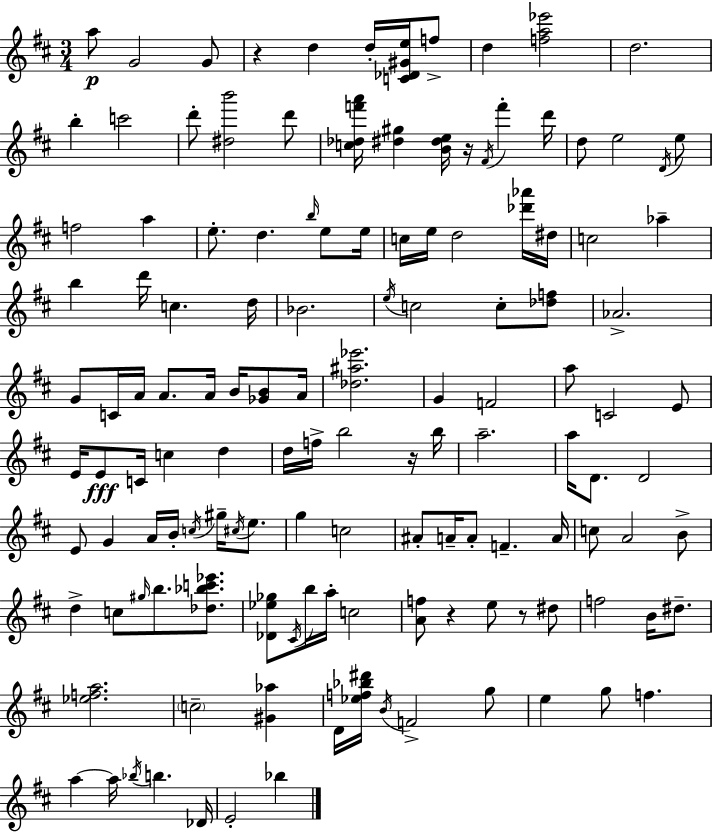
X:1
T:
M:3/4
L:1/8
K:D
!p!a G4 G | z2 d2 .d/2 [=C_D^Ge]/2 !accent!=f | d2 [=fa_e']4 | d6 |
.b2 =c'4 | .d' [^db']4 =d' | [=c_d=f'a']/2 [^d^g]2 [B^de]/2 z/2 {/^F/2} .=f'2 =d'/2 | d e4 {/D/2} e |
=f4 a2 | .e3/2 d3 {b/2} e e/2 | =c/2 e/2 d4 [_d'_a']/2 ^d/2 | =c4 !tenuto!_a2 |
b2 d'/2 =c3 d/2 | _B6 | {/e/2} =c4 .=c [_d=f] | !accent!_A6 |
G =C/2 A/2 A3/2 A/2 B/2 [_GB] A/2 | [_d^a_e']6 | G2 =F4 | a =C4 E |
E/2 !fff!E =C/2 =c2 d2 | d/2 !accent!=f/2 b4 z/2 b/2 | !tenuto!a6 | a/2 D3/2 D4 |
E G2 A/2 .B/2 {/=c/2} !tenuto!^g/2 {/^c/2} e3/2 | g2 =c4 | .^A !tenuto!=A/2 .=A !tenuto!=F3 =A/2 | =c A4 !accent!B |
!accent!d2 =c {^g/2} b3/2 [_d_b=c'_e']3/2 | [_D_e_g] {/C/2} b/2 .a/2 =c4 | [A=f] z2 e z ^d | =f4 B/2 !tenuto!^d3/2 |
[_e=fa]6 | !tenuto!=c4 [^G_a]2 | D/2 [_e=f_b^d']/2 {/=B/2} !accent!=F4 g | e2 g =f3 |
a2- a/2 {/_b/2} =b3 _D/2 | .E4 _b2 |]